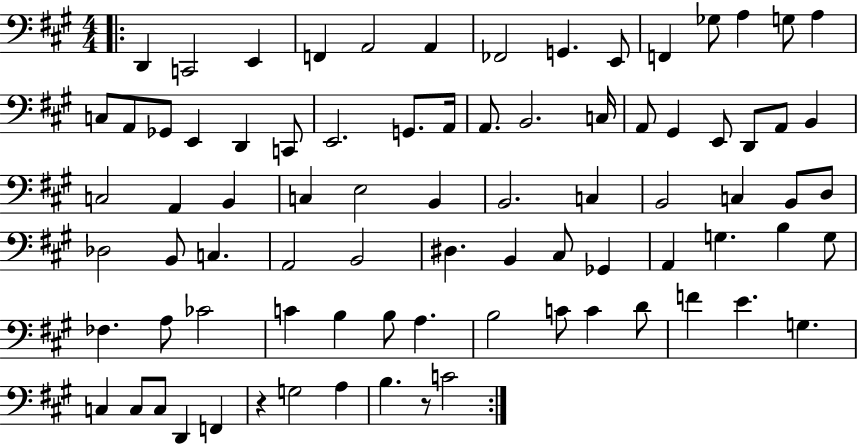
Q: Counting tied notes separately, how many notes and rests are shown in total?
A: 82